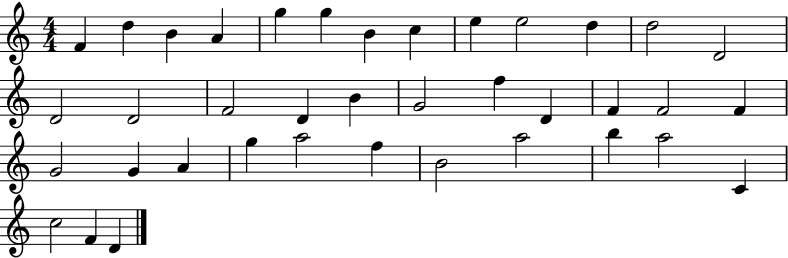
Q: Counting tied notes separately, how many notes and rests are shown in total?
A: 38